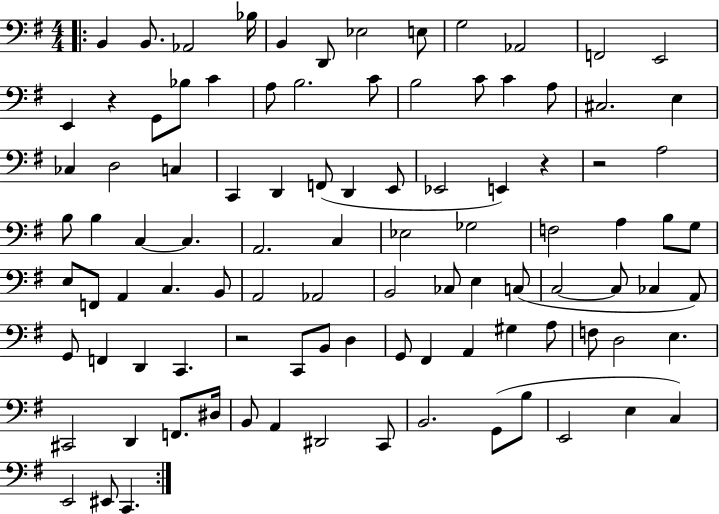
{
  \clef bass
  \numericTimeSignature
  \time 4/4
  \key g \major
  \repeat volta 2 { \bar ".|:" b,4 b,8. aes,2 bes16 | b,4 d,8 ees2 e8 | g2 aes,2 | f,2 e,2 | \break e,4 r4 g,8 bes8 c'4 | a8 b2. c'8 | b2 c'8 c'4 a8 | cis2. e4 | \break ces4 d2 c4 | c,4 d,4 f,8( d,4 e,8 | ees,2 e,4) r4 | r2 a2 | \break b8 b4 c4~ c4. | a,2. c4 | ees2 ges2 | f2 a4 b8 g8 | \break e8 f,8 a,4 c4. b,8 | a,2 aes,2 | b,2 ces8 e4 c8( | c2~ c8 ces4 a,8) | \break g,8 f,4 d,4 c,4. | r2 c,8 b,8 d4 | g,8 fis,4 a,4 gis4 a8 | f8 d2 e4. | \break cis,2 d,4 f,8. dis16 | b,8 a,4 dis,2 c,8 | b,2. g,8( b8 | e,2 e4 c4) | \break e,2 eis,8 c,4. | }
}